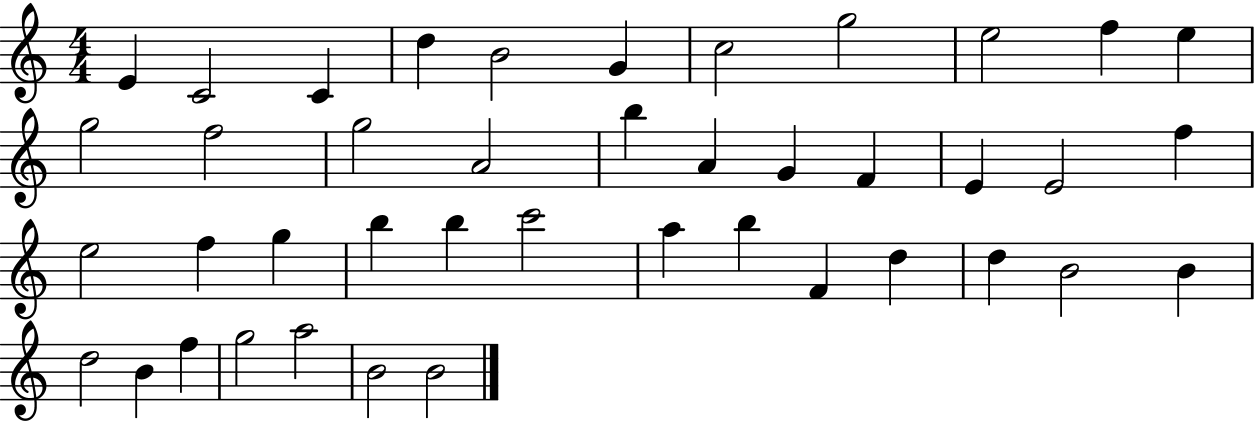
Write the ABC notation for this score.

X:1
T:
M:4/4
L:1/8
K:C
E2 C4 C2 | d2 B4 G2 | c4 g4 | e4 f2 e2 |
g4 f4 | g4 A4 | b2 A2 G2 F2 | E2 E4 f2 |
e4 f2 g2 | b2 b2 c'4 | a2 b2 F2 d2 | d2 B4 B2 |
d4 B2 f2 | g4 a4 | B4 B4 |]